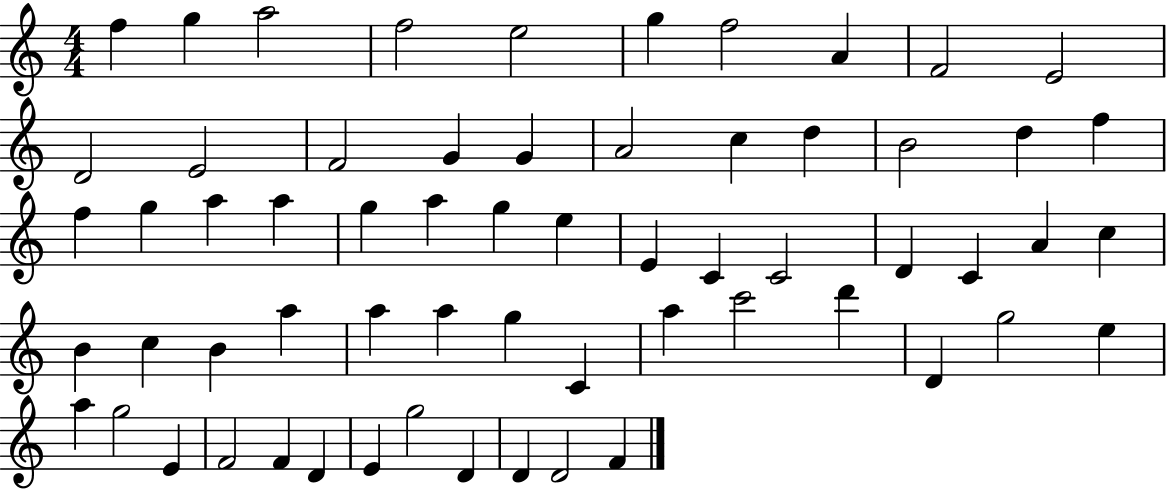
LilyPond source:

{
  \clef treble
  \numericTimeSignature
  \time 4/4
  \key c \major
  f''4 g''4 a''2 | f''2 e''2 | g''4 f''2 a'4 | f'2 e'2 | \break d'2 e'2 | f'2 g'4 g'4 | a'2 c''4 d''4 | b'2 d''4 f''4 | \break f''4 g''4 a''4 a''4 | g''4 a''4 g''4 e''4 | e'4 c'4 c'2 | d'4 c'4 a'4 c''4 | \break b'4 c''4 b'4 a''4 | a''4 a''4 g''4 c'4 | a''4 c'''2 d'''4 | d'4 g''2 e''4 | \break a''4 g''2 e'4 | f'2 f'4 d'4 | e'4 g''2 d'4 | d'4 d'2 f'4 | \break \bar "|."
}